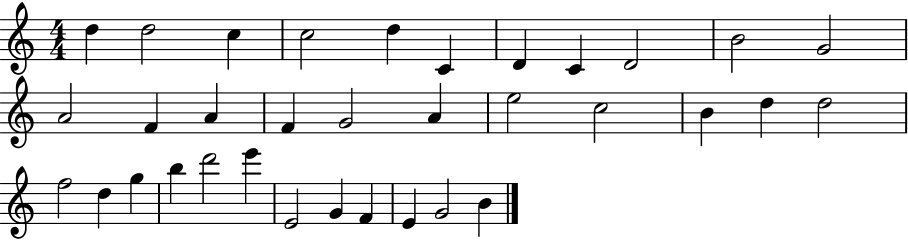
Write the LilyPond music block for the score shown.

{
  \clef treble
  \numericTimeSignature
  \time 4/4
  \key c \major
  d''4 d''2 c''4 | c''2 d''4 c'4 | d'4 c'4 d'2 | b'2 g'2 | \break a'2 f'4 a'4 | f'4 g'2 a'4 | e''2 c''2 | b'4 d''4 d''2 | \break f''2 d''4 g''4 | b''4 d'''2 e'''4 | e'2 g'4 f'4 | e'4 g'2 b'4 | \break \bar "|."
}